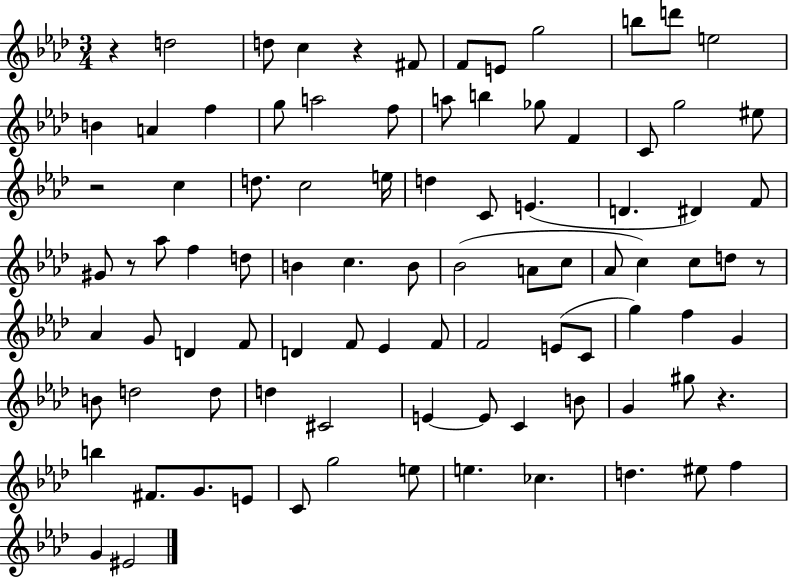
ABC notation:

X:1
T:
M:3/4
L:1/8
K:Ab
z2 =d4 | =d c2 z2 ^F | F =E g4 | =b =d' =e4 |
=B2 =A2 f2 | g =a4 f | =a =b2 _g F2 | C g4 ^e |
z4 c2 | =d3/2 c4 =e/2 | =d2 C (=E3 | =D3 ^D2) F |
^G z a f2 =d | =B2 c3 =B | (B4 =A c | A c2) c =d z |
A2 G =D2 F | =D2 F E2 F | F4 (=E C | g2) f2 G2 |
=B =d4 =d | =d2 ^C4 | =E2- =E C2 =B | G2 ^g z3 |
=b2 ^F3/2 G3/2 =E | C g4 =e | =e3 _c3 | =d3 ^e f2 |
G2 ^E4 |]